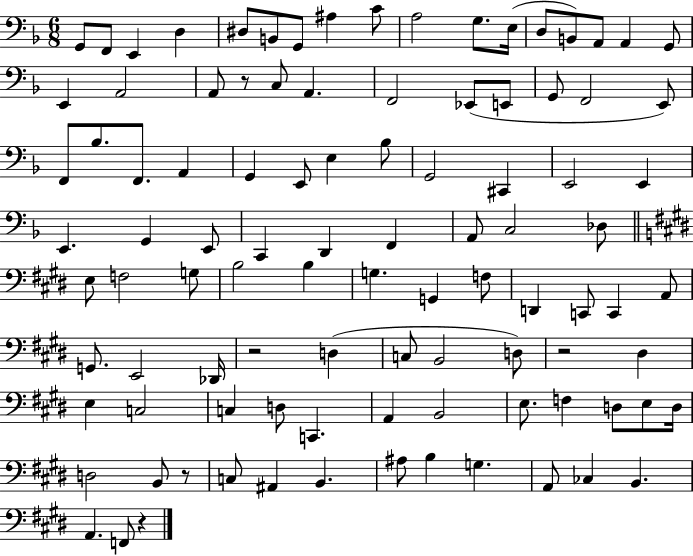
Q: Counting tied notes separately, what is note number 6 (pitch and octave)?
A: B2